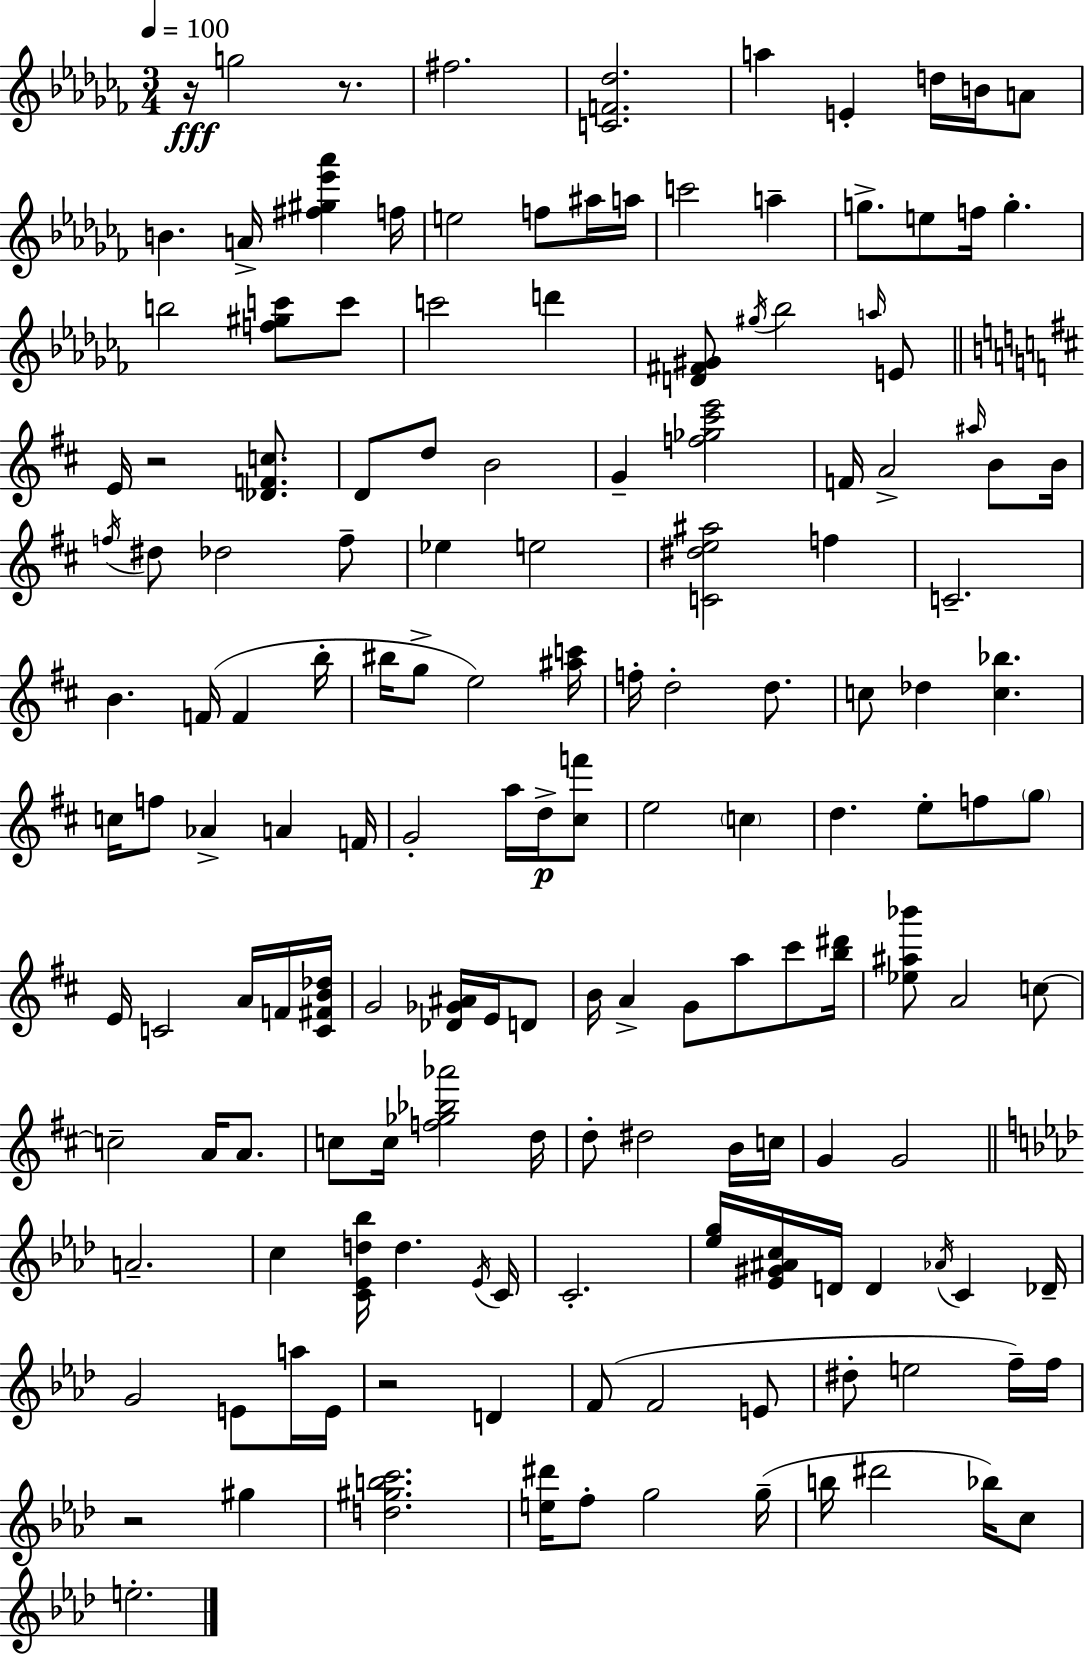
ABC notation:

X:1
T:
M:3/4
L:1/8
Q:1/4=100
K:Abm
!fff!z/2 =g4 z3/2 | ^f6 | [=C=Fd]6 | =a2 .=E2 =d/2 =B/2 =A |
=B3 !accent!=A/2 [^f^ge'_a']2 =f/2 | =e4 =f ^a/2 =a/2 | =c'4 !tenuto!=a2 | !accent!=g3/2 =e =f/2 .=g3 |
=b4 [=f^g=c'] =c' | =c'4 =d'2 | [=D^F^G] {/^g/2} b4 {=a/2} =E ||
K:D
E/2 z4 [_D=F=c]3/2 | D d B4 | !tenuto!G2 [=f_gc'e']4 | =F/2 !accent!A4 {^a/2} B B/2 |
{/=f/2} ^d _d4 !tenuto!=f | _e2 =e4 | [=C^de^a]4 =f2 | !tenuto!=C6 |
B3 (=F/2 =F2 .b/2 | ^b/2 !accent!g e4) [^a=c']/2 | .=f/2 .d4 d3/2 | =c _d2 [=c_b]3 |
=c/2 =f !accent!_A2 =A2 =F/2 | .G4 a/2 !p!!accent!d/2 [c=f'] | e4 =c2 | d3 .e =f g |
E/2 =C4 A/2 =F/2 [=C^FB_d]/2 | G4 [_D_G^A]/2 E/2 =D | B/2 !accent!A2 G a c' [b^d']/2 | [_e^a_b'] =A4 =c- |
!tenuto!=c4 A/2 A3/2 | =c =c/2 [=f_g_b_a']4 d/2 | .d ^d4 B/2 =c/2 | G2 G4 ||
K:Fm
!tenuto!=A6 | c2 [CE=db]/2 =d3 {/E/2} C/2 | .C6 | [eg]/2 [E^G^Ac]/2 =D/2 =D2 {/_A/2} C2 !tenuto!_D/2 |
G4 =E =a/2 =E/2 | z4 =D2 | (F F4 =E | .^d =e4 !tenuto!f/2) f/2 |
z4 ^g2 | [=d^g=bc']6 | [=e^d']/2 .f g4 (!tenuto!g/2 | =b/2 ^d'4 _b/2) c |
.=e6 |]